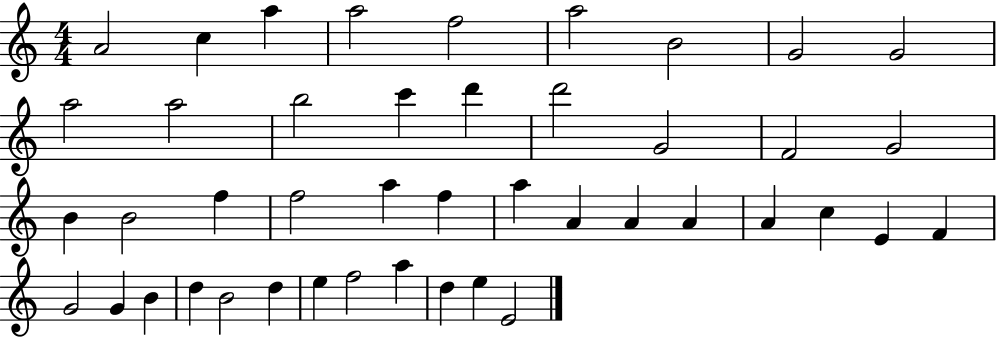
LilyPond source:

{
  \clef treble
  \numericTimeSignature
  \time 4/4
  \key c \major
  a'2 c''4 a''4 | a''2 f''2 | a''2 b'2 | g'2 g'2 | \break a''2 a''2 | b''2 c'''4 d'''4 | d'''2 g'2 | f'2 g'2 | \break b'4 b'2 f''4 | f''2 a''4 f''4 | a''4 a'4 a'4 a'4 | a'4 c''4 e'4 f'4 | \break g'2 g'4 b'4 | d''4 b'2 d''4 | e''4 f''2 a''4 | d''4 e''4 e'2 | \break \bar "|."
}